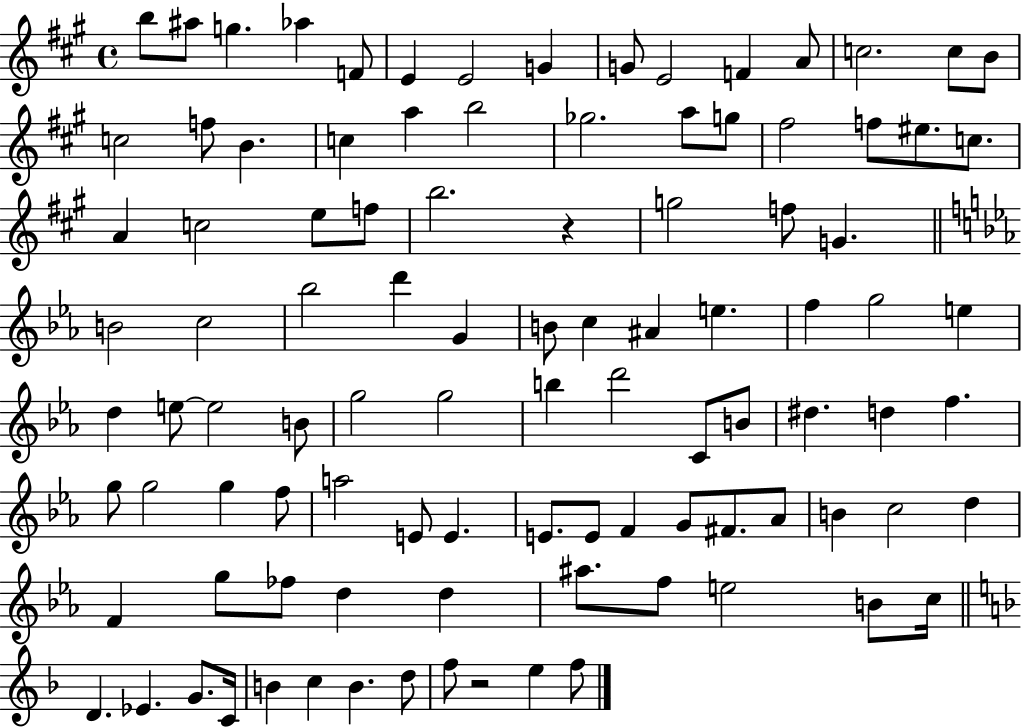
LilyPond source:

{
  \clef treble
  \time 4/4
  \defaultTimeSignature
  \key a \major
  b''8 ais''8 g''4. aes''4 f'8 | e'4 e'2 g'4 | g'8 e'2 f'4 a'8 | c''2. c''8 b'8 | \break c''2 f''8 b'4. | c''4 a''4 b''2 | ges''2. a''8 g''8 | fis''2 f''8 eis''8. c''8. | \break a'4 c''2 e''8 f''8 | b''2. r4 | g''2 f''8 g'4. | \bar "||" \break \key ees \major b'2 c''2 | bes''2 d'''4 g'4 | b'8 c''4 ais'4 e''4. | f''4 g''2 e''4 | \break d''4 e''8~ e''2 b'8 | g''2 g''2 | b''4 d'''2 c'8 b'8 | dis''4. d''4 f''4. | \break g''8 g''2 g''4 f''8 | a''2 e'8 e'4. | e'8. e'8 f'4 g'8 fis'8. aes'8 | b'4 c''2 d''4 | \break f'4 g''8 fes''8 d''4 d''4 | ais''8. f''8 e''2 b'8 c''16 | \bar "||" \break \key f \major d'4. ees'4. g'8. c'16 | b'4 c''4 b'4. d''8 | f''8 r2 e''4 f''8 | \bar "|."
}